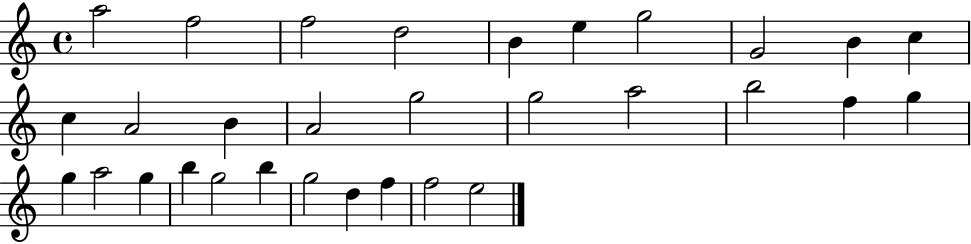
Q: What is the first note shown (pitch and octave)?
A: A5